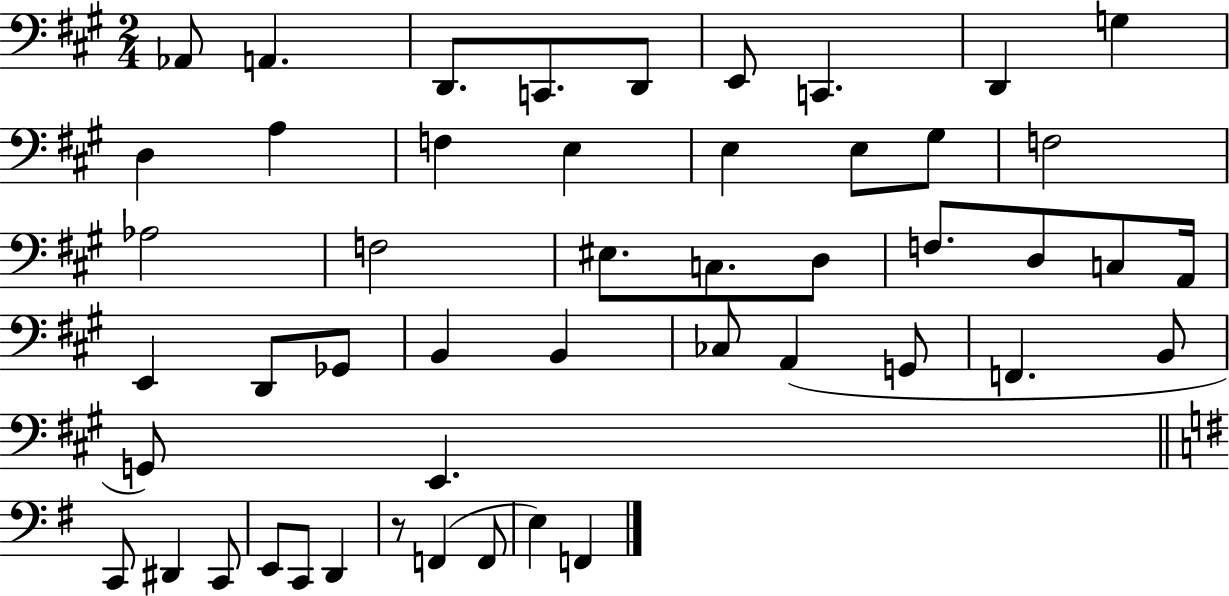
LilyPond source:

{
  \clef bass
  \numericTimeSignature
  \time 2/4
  \key a \major
  aes,8 a,4. | d,8. c,8. d,8 | e,8 c,4. | d,4 g4 | \break d4 a4 | f4 e4 | e4 e8 gis8 | f2 | \break aes2 | f2 | eis8. c8. d8 | f8. d8 c8 a,16 | \break e,4 d,8 ges,8 | b,4 b,4 | ces8 a,4( g,8 | f,4. b,8 | \break g,8) e,4. | \bar "||" \break \key g \major c,8 dis,4 c,8 | e,8 c,8 d,4 | r8 f,4( f,8 | e4) f,4 | \break \bar "|."
}